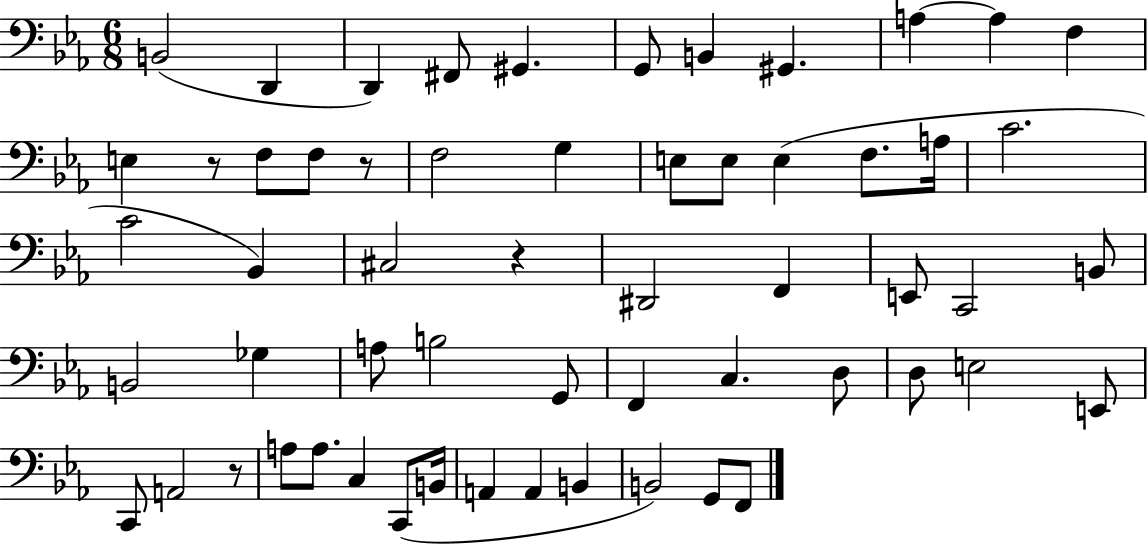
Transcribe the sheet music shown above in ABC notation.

X:1
T:
M:6/8
L:1/8
K:Eb clef=bass
(=B,,4 D,,2 | D,,2) ^F,, ^G,,3 | G,, =B,,2 ^G,,3 | =A,2- =A,2 F,2 |
=E,2 z F, F, z | F,4 G,2 | =E, =E, (=E,2 F,3/2 =A,/2 | C6 |
C4 B,,2) | ^C,4 z2 | ^D,,4 F,,2 | =E,, C,,4 =B,, |
=B,,4 _G,2 | =A, =B,4 G,, | F,,2 C,3 D, | D, =E,4 =E,, |
C,, =A,,4 z | =A, =A,3/2 C,2 (C,, =B,,/2 | =A,,2 =A,,2 =B,,2 | =B,,4) G,, F,, |]